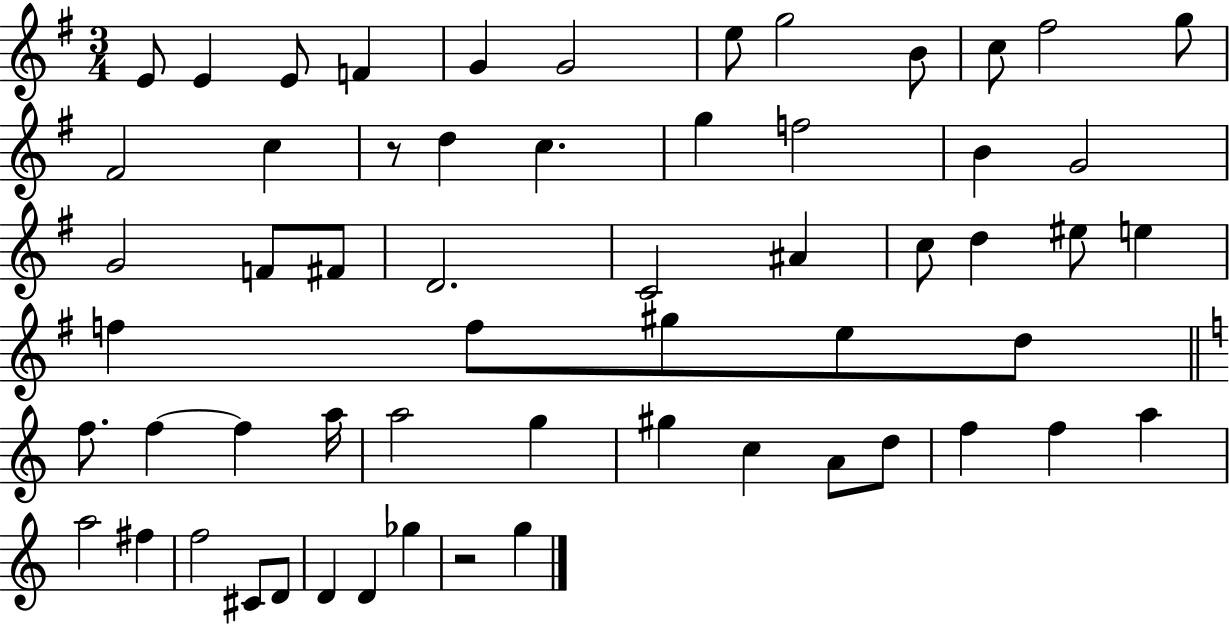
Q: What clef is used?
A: treble